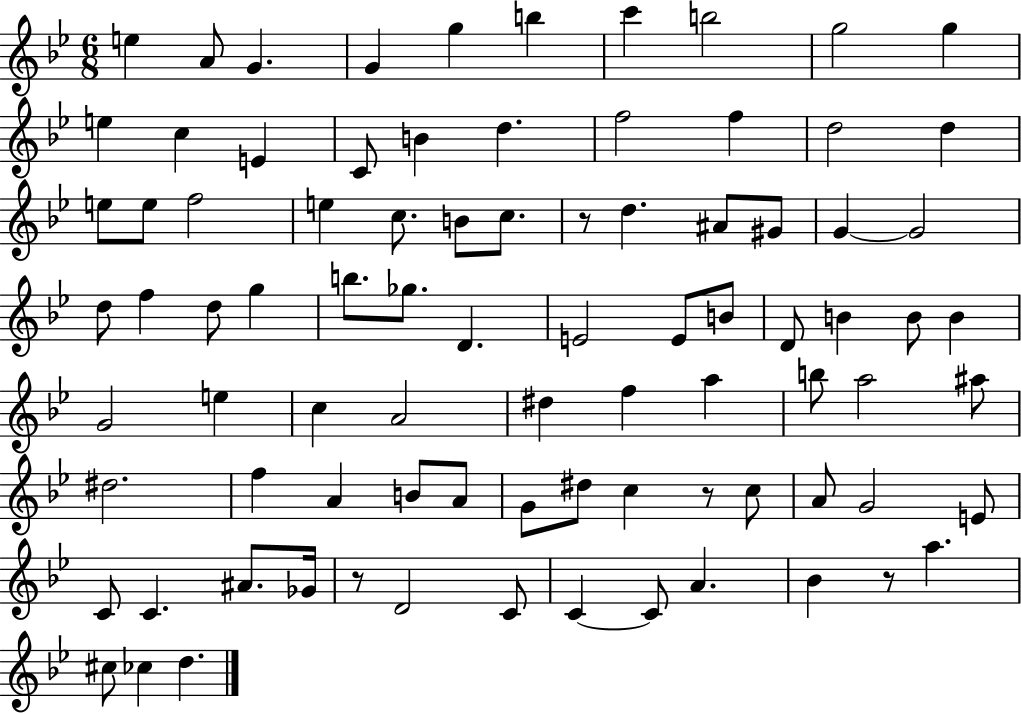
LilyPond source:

{
  \clef treble
  \numericTimeSignature
  \time 6/8
  \key bes \major
  e''4 a'8 g'4. | g'4 g''4 b''4 | c'''4 b''2 | g''2 g''4 | \break e''4 c''4 e'4 | c'8 b'4 d''4. | f''2 f''4 | d''2 d''4 | \break e''8 e''8 f''2 | e''4 c''8. b'8 c''8. | r8 d''4. ais'8 gis'8 | g'4~ g'2 | \break d''8 f''4 d''8 g''4 | b''8. ges''8. d'4. | e'2 e'8 b'8 | d'8 b'4 b'8 b'4 | \break g'2 e''4 | c''4 a'2 | dis''4 f''4 a''4 | b''8 a''2 ais''8 | \break dis''2. | f''4 a'4 b'8 a'8 | g'8 dis''8 c''4 r8 c''8 | a'8 g'2 e'8 | \break c'8 c'4. ais'8. ges'16 | r8 d'2 c'8 | c'4~ c'8 a'4. | bes'4 r8 a''4. | \break cis''8 ces''4 d''4. | \bar "|."
}